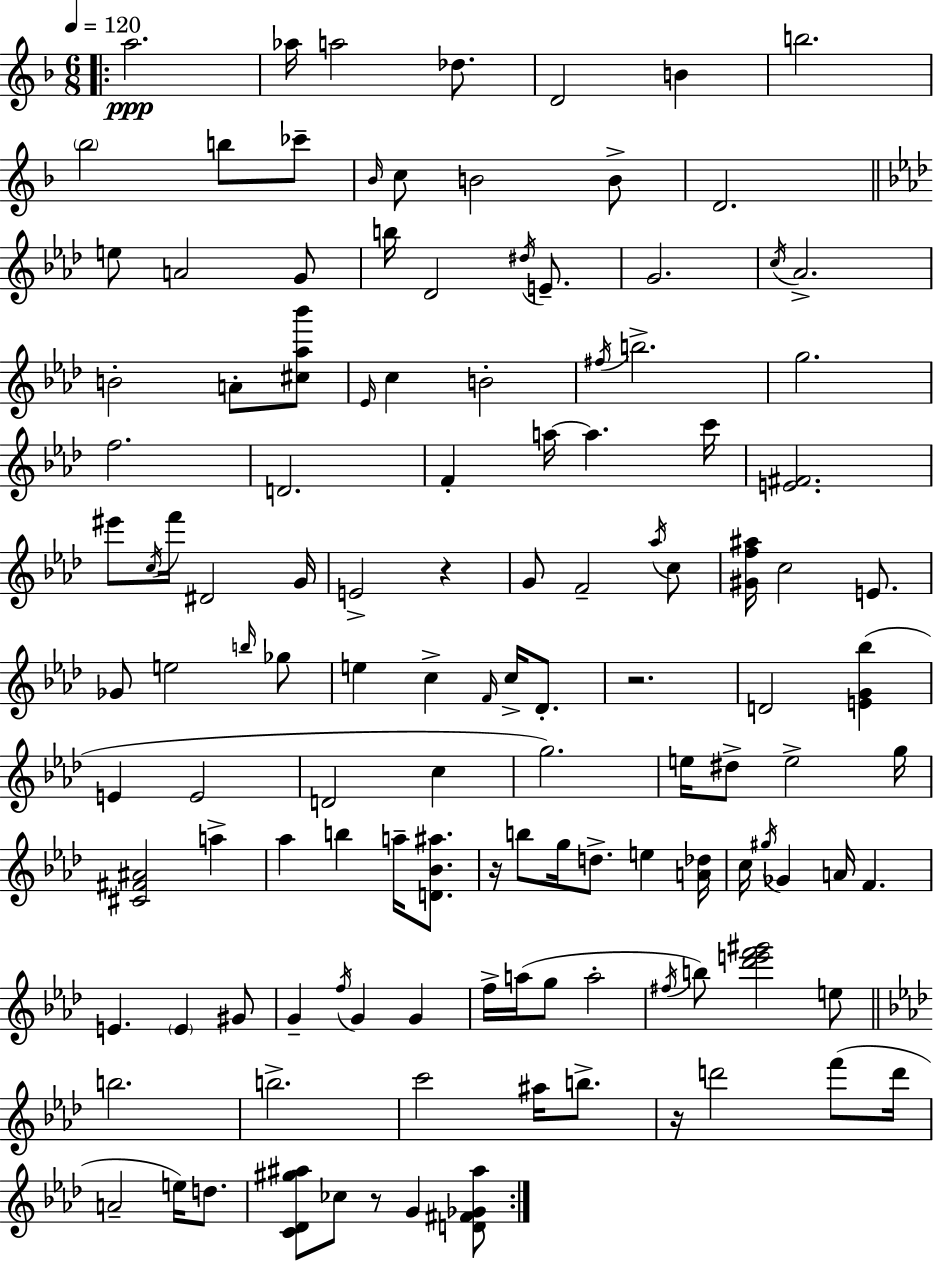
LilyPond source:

{
  \clef treble
  \numericTimeSignature
  \time 6/8
  \key f \major
  \tempo 4 = 120
  \repeat volta 2 { \bar ".|:" a''2.\ppp | aes''16 a''2 des''8. | d'2 b'4 | b''2. | \break \parenthesize bes''2 b''8 ces'''8-- | \grace { bes'16 } c''8 b'2 b'8-> | d'2. | \bar "||" \break \key aes \major e''8 a'2 g'8 | b''16 des'2 \acciaccatura { dis''16 } e'8.-- | g'2. | \acciaccatura { c''16 } aes'2.-> | \break b'2-. a'8-. <cis'' aes'' bes'''>8 | \grace { ees'16 } c''4 b'2-. | \acciaccatura { fis''16 } b''2.-> | g''2. | \break f''2. | d'2. | f'4-. a''16~ a''4. c'''16 | <e' fis'>2. | \break eis'''8 \acciaccatura { c''16 } f'''16 dis'2 g'16 | e'2-> r4 | g'8 f'2-- \acciaccatura { aes''16 } c''8 | <gis' f'' ais''>16 c''2 e'8. | \break ges'8 e''2 \grace { b''16 } ges''8 | e''4 c''4-> \grace { f'16 } c''16-> des'8.-. | r2. | d'2 <e' g' bes''>4( | \break e'4 e'2 | d'2 c''4 | g''2.) | e''16 dis''8-> e''2-> g''16 | \break <cis' fis' ais'>2 a''4-> | aes''4 b''4 a''16-- <d' bes' ais''>8. | r16 b''8 g''16 d''8.-> e''4 <a' des''>16 | c''16 \acciaccatura { gis''16 } ges'4 a'16 f'4. | \break e'4. \parenthesize e'4 gis'8 | g'4-- \acciaccatura { f''16 } g'4 g'4 | f''16-> a''16( g''8 a''2-. | \acciaccatura { fis''16 } b''8) <des''' e''' f''' gis'''>2 e''8 | \break \bar "||" \break \key aes \major b''2. | b''2.-> | c'''2 ais''16 b''8.-> | r16 d'''2 f'''8( d'''16 | \break a'2-- e''16) d''8. | <c' des' gis'' ais''>8 ces''8 r8 g'4 <d' fis' ges' ais''>8 | }
}